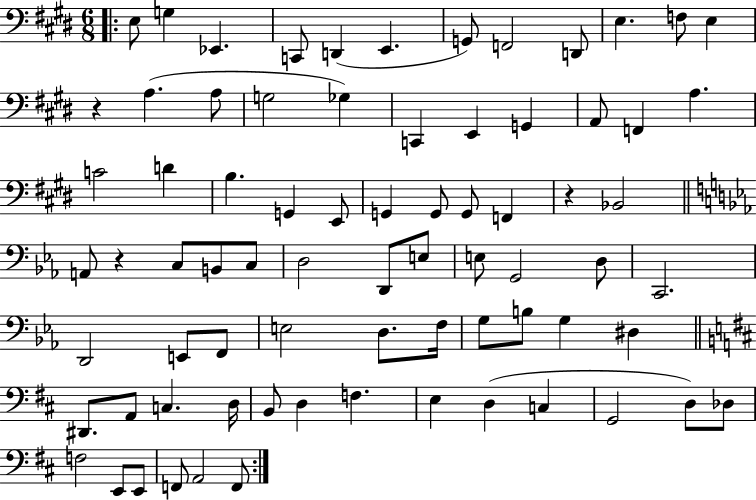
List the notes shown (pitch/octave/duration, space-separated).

E3/e G3/q Eb2/q. C2/e D2/q E2/q. G2/e F2/h D2/e E3/q. F3/e E3/q R/q A3/q. A3/e G3/h Gb3/q C2/q E2/q G2/q A2/e F2/q A3/q. C4/h D4/q B3/q. G2/q E2/e G2/q G2/e G2/e F2/q R/q Bb2/h A2/e R/q C3/e B2/e C3/e D3/h D2/e E3/e E3/e G2/h D3/e C2/h. D2/h E2/e F2/e E3/h D3/e. F3/s G3/e B3/e G3/q D#3/q D#2/e. A2/e C3/q. D3/s B2/e D3/q F3/q. E3/q D3/q C3/q G2/h D3/e Db3/e F3/h E2/e E2/e F2/e A2/h F2/e